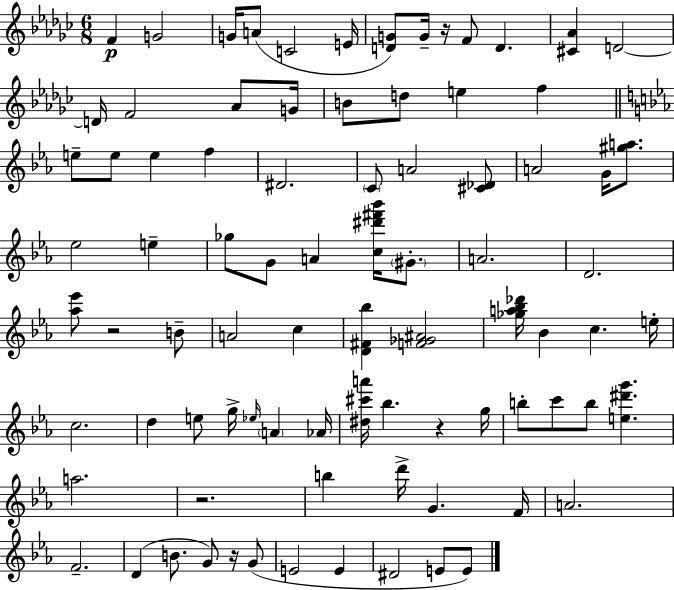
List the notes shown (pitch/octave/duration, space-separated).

F4/q G4/h G4/s A4/e C4/h E4/s [D4,G4]/e G4/s R/s F4/e D4/q. [C#4,Ab4]/q D4/h D4/s F4/h Ab4/e G4/s B4/e D5/e E5/q F5/q E5/e E5/e E5/q F5/q D#4/h. C4/e A4/h [C#4,Db4]/e A4/h G4/s [G#5,A5]/e. Eb5/h E5/q Gb5/e G4/e A4/q [C5,D#6,F#6,Bb6]/s G#4/e. A4/h. D4/h. [Ab5,Eb6]/e R/h B4/e A4/h C5/q [D4,F#4,Bb5]/q [F4,Gb4,A#4]/h [Gb5,A5,Bb5,Db6]/s Bb4/q C5/q. E5/s C5/h. D5/q E5/e G5/s {Eb5/s} A4/q Ab4/s [D#5,C#6,A6]/s Bb5/q. R/q G5/s B5/e C6/e B5/e [E5,D#6,G6]/q. A5/h. R/h. B5/q D6/s G4/q. F4/s A4/h. F4/h. D4/q B4/e. G4/e R/s G4/e E4/h E4/q D#4/h E4/e E4/e